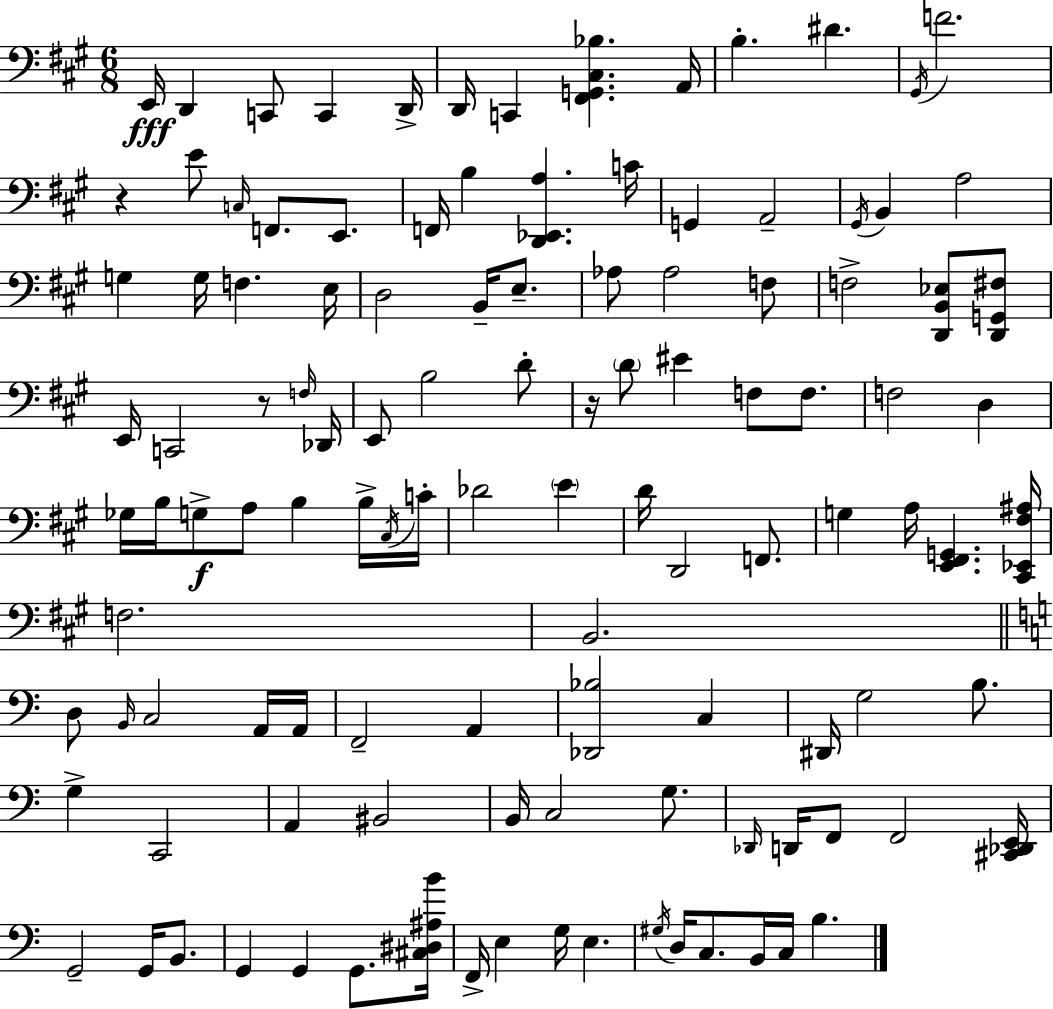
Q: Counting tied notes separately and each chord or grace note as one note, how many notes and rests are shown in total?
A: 115